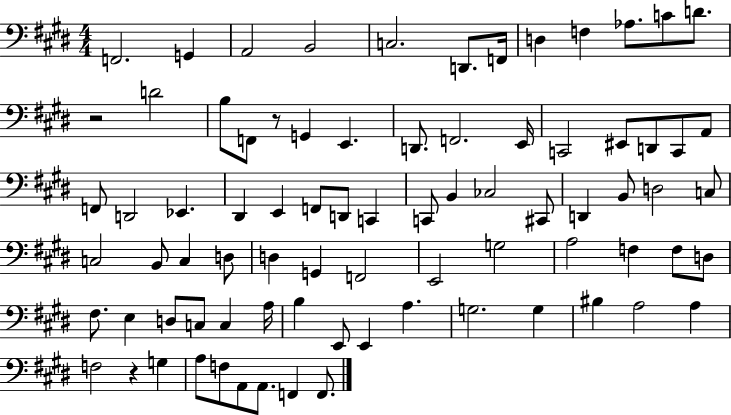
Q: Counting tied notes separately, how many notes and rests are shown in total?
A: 80